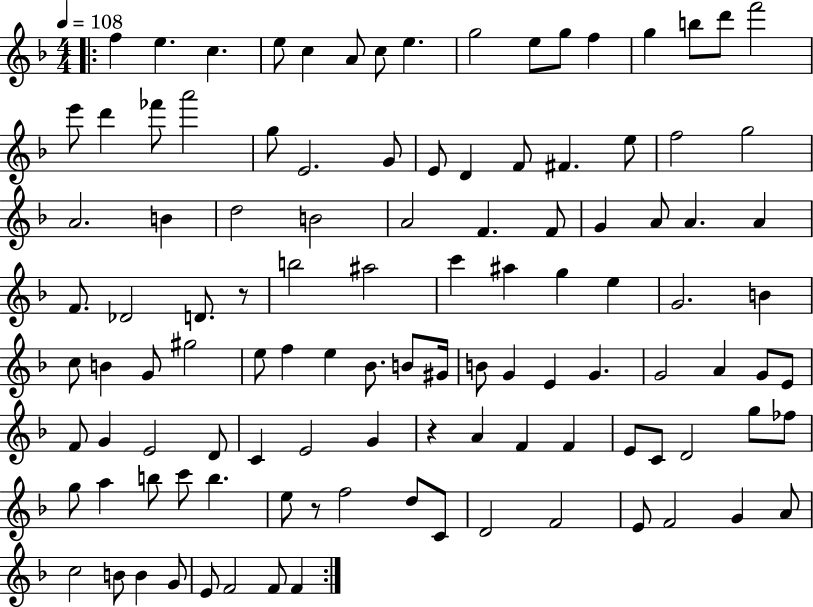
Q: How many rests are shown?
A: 3